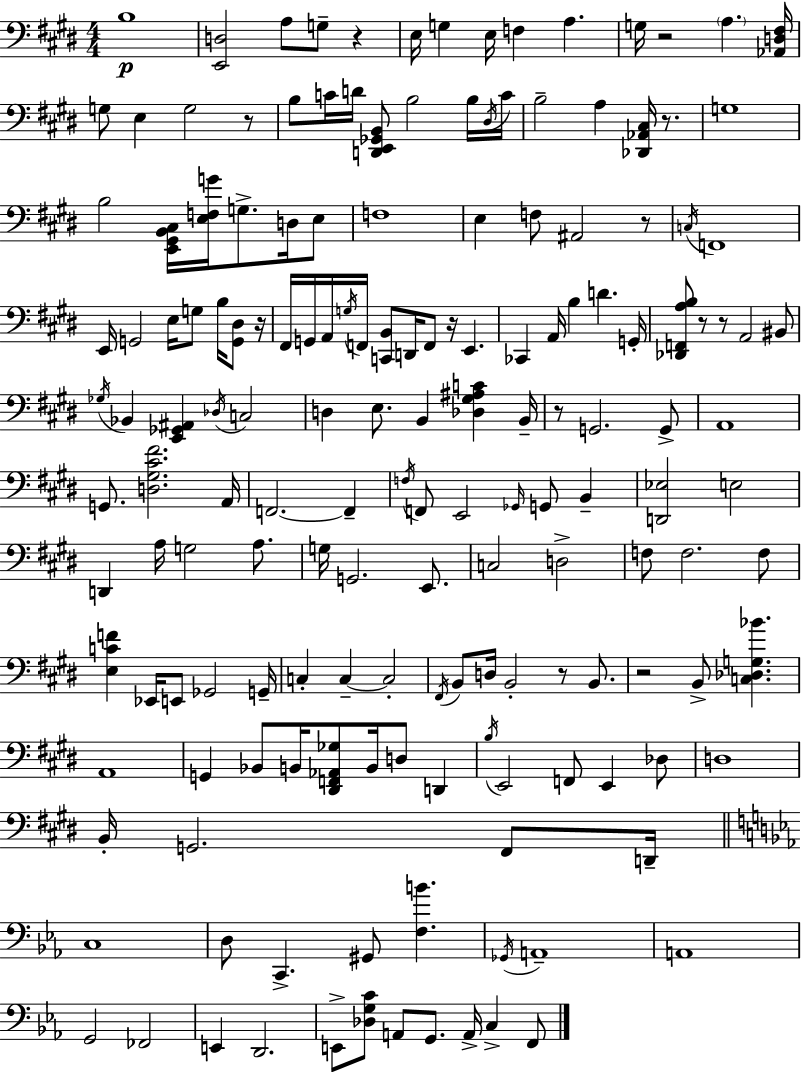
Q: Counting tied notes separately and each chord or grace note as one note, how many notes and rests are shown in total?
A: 164